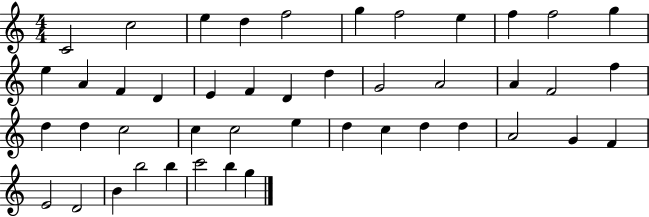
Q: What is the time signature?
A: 4/4